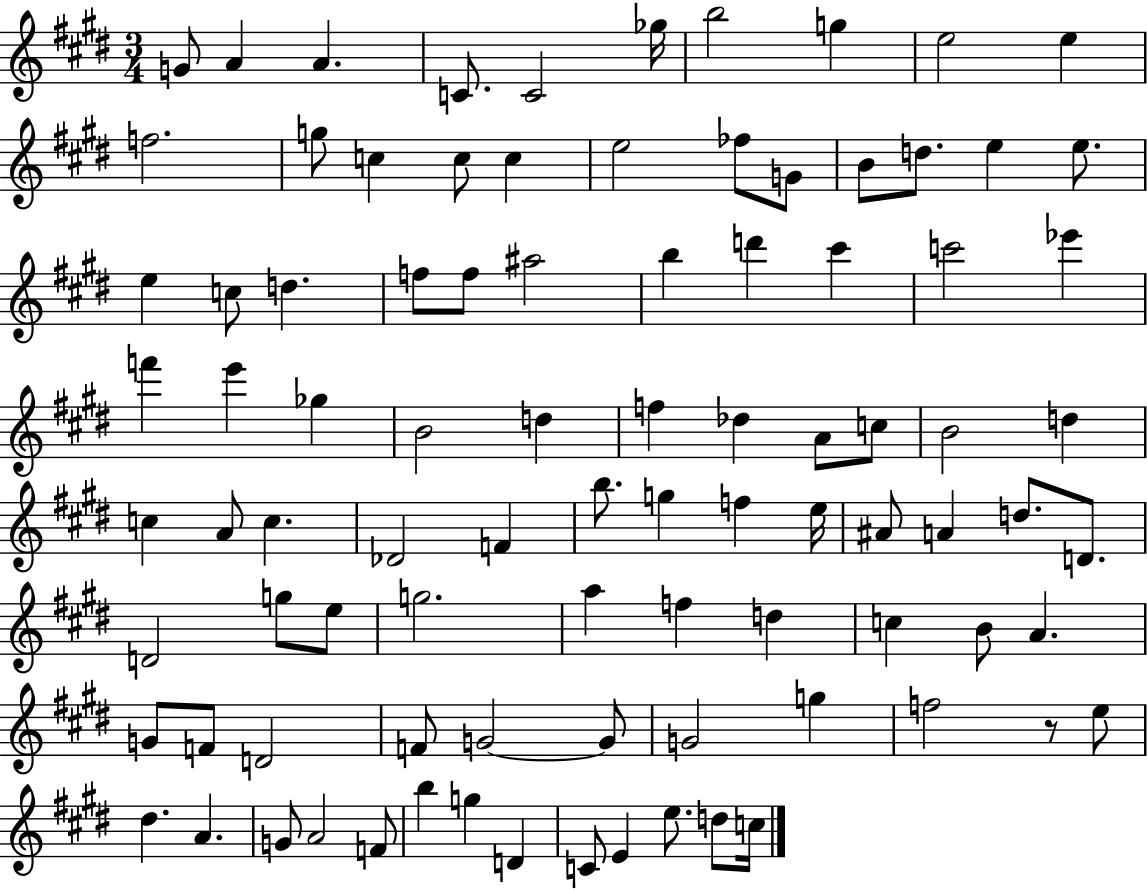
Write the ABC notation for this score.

X:1
T:
M:3/4
L:1/8
K:E
=G A2 A3 | =C3/2 =C4 _g/2 | b4 =g2 | e4 e2 |
=f6 | =g =c2 =c =c2 | e4 _f =G | B =d3/2 e2 e3/2 |
e2 =c =d3 | =f =f ^a4 | b2 =d'2 c'2 | =c'4 _e'2 |
=f'2 e'2 _g2 | B4 =d2 | =f2 _d2 A =c | B4 =d2 |
=c2 A =c3 | _D4 =F2 | b3/2 =g2 =f2 e/2 | ^A =A2 =d3/2 =D3/2 |
=D4 =g e | =g6 | a2 =f2 =d2 | =c2 B A3 |
=G =F =D4 | =F =G4- =G | =G4 =g2 | =f4 z e |
d3 A3 | =G A4 =F | b2 =g2 =D2 | =C E2 e3/2 =d =c/2 |]